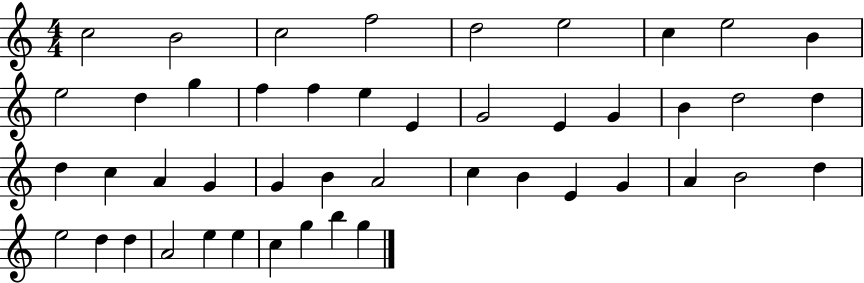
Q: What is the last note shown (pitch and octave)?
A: G5